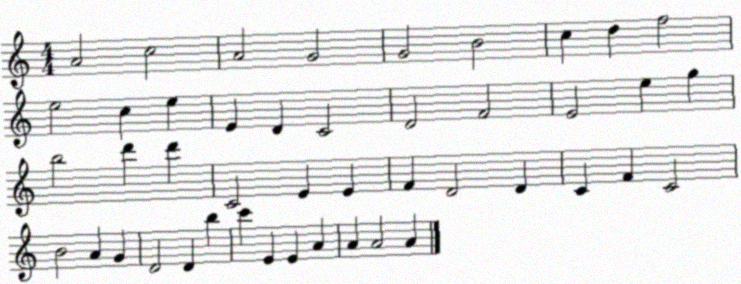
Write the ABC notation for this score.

X:1
T:
M:4/4
L:1/8
K:C
A4 c4 | A4 G4 | G4 B4 | c2 d2 f4 |
e4 c2 e2 | E2 D2 C4 | D4 F4 | E4 e2 g2 |
b4 d'2 d'2 | C4 E2 E2 | F2 D4 D2 | C2 F2 C4 |
B4 A2 G2 | D4 D2 b2 | c'2 E2 E2 A2 | A2 A4 A2 |]